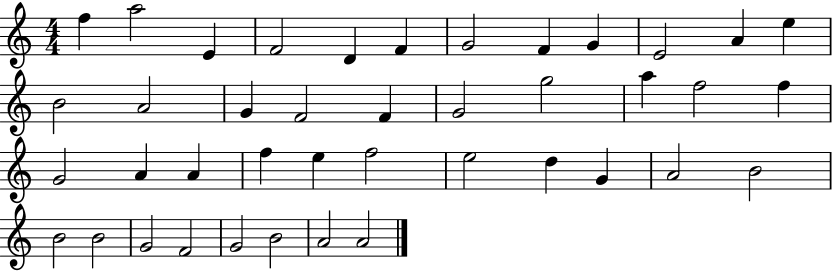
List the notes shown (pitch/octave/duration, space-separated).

F5/q A5/h E4/q F4/h D4/q F4/q G4/h F4/q G4/q E4/h A4/q E5/q B4/h A4/h G4/q F4/h F4/q G4/h G5/h A5/q F5/h F5/q G4/h A4/q A4/q F5/q E5/q F5/h E5/h D5/q G4/q A4/h B4/h B4/h B4/h G4/h F4/h G4/h B4/h A4/h A4/h